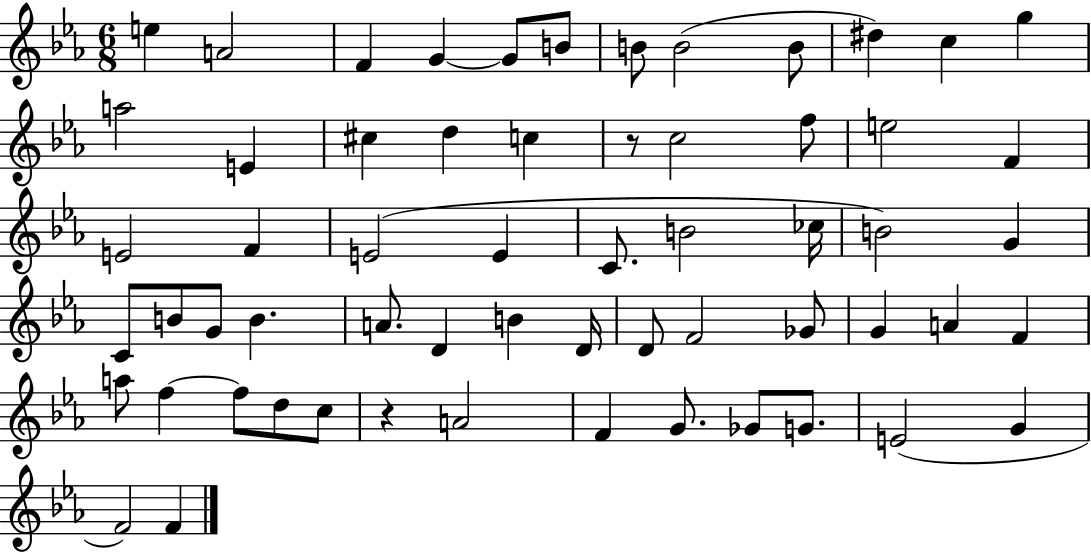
{
  \clef treble
  \numericTimeSignature
  \time 6/8
  \key ees \major
  e''4 a'2 | f'4 g'4~ g'8 b'8 | b'8 b'2( b'8 | dis''4) c''4 g''4 | \break a''2 e'4 | cis''4 d''4 c''4 | r8 c''2 f''8 | e''2 f'4 | \break e'2 f'4 | e'2( e'4 | c'8. b'2 ces''16 | b'2) g'4 | \break c'8 b'8 g'8 b'4. | a'8. d'4 b'4 d'16 | d'8 f'2 ges'8 | g'4 a'4 f'4 | \break a''8 f''4~ f''8 d''8 c''8 | r4 a'2 | f'4 g'8. ges'8 g'8. | e'2( g'4 | \break f'2) f'4 | \bar "|."
}